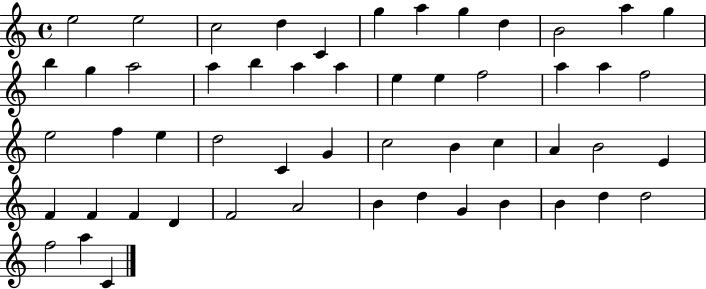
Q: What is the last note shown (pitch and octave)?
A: C4